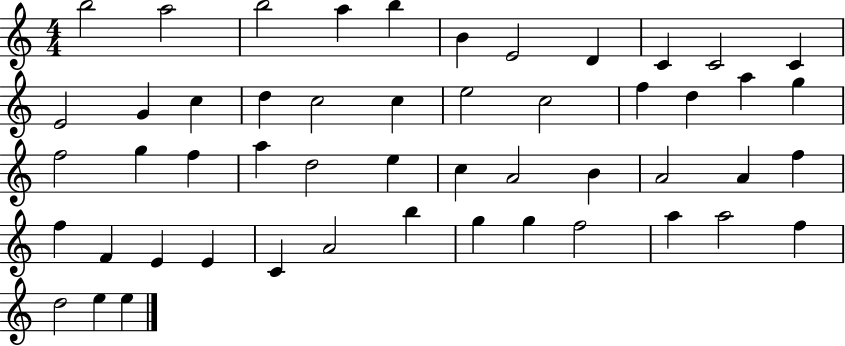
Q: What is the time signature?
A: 4/4